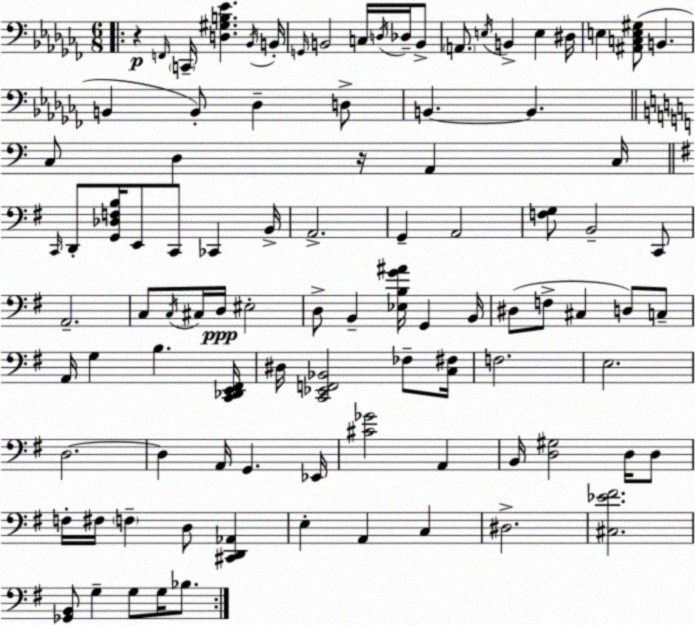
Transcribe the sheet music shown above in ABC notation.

X:1
T:
M:6/8
L:1/8
K:Abm clef=bass
|: !p!z2 {=F,,/2} !tenuto!=C,,/2 [=D,^G,=B,E]3 {/_B,,/2} .=B,,/2 | {=G,,/2} =B,,4 =C,/2 {/=D,/2} !tenuto!_D,/2 !accent!=B,, | =A,,3/2 {/=E,/2} !accent!=B,,2 =E,2 ^D,/2 | =E,2 ([^A,,=C,=E,^G,] =B,,3 |
=B,,2 .=B,,) !tenuto!D,2 !accent!=D, | =B,,3- =B,,3 ||
K:C clef=bass
C, D,2 z/2 A,,2 C,/2 ||
K:G clef=bass
{C,,/2} .D,, [G,,_D,=F,B,]/2 E,, C,, _C,,2 !accent!B,,/2 | !accent!A,,6 | !tenuto!G,,2 A,,4 | [=F,G,] !tenuto!B,,4 C,, |
!tenuto!A,,6 | C, {/C,/2} ^C,/2 !ppp!D,/2 .^E,4 | !accent!D, !tenuto!B,,2 [_E,B,G^A]/2 G,,2 B,,/2 | (^D, !accent!=F, ^C,2 =D,) !tenuto!=C, |
A,,/2 G,2 B,3 [C,,_D,,E,,F,,]/2 | ^D,/2 [C,,_E,,=F,,_B,,]4 !tenuto!_F, [C,^F,]/2 | =F,6 | E,6 |
D,6- | D,2 A,,/2 G,,3 _E,,/2 | [^C_G]4 A,,2 | B,,/2 [D,^G,]4 D,/2 D, |
.=F,/2 ^F,/2 !tenuto!=F,2 D, [^C,,D,,_A,,]2 | .E,2 A,,2 C,2 | !accent!^D,6 | [^C,_EF]6 |
[_G,,B,,] !tenuto!=G,2 =G, =G,/2 _B,3/2 :|